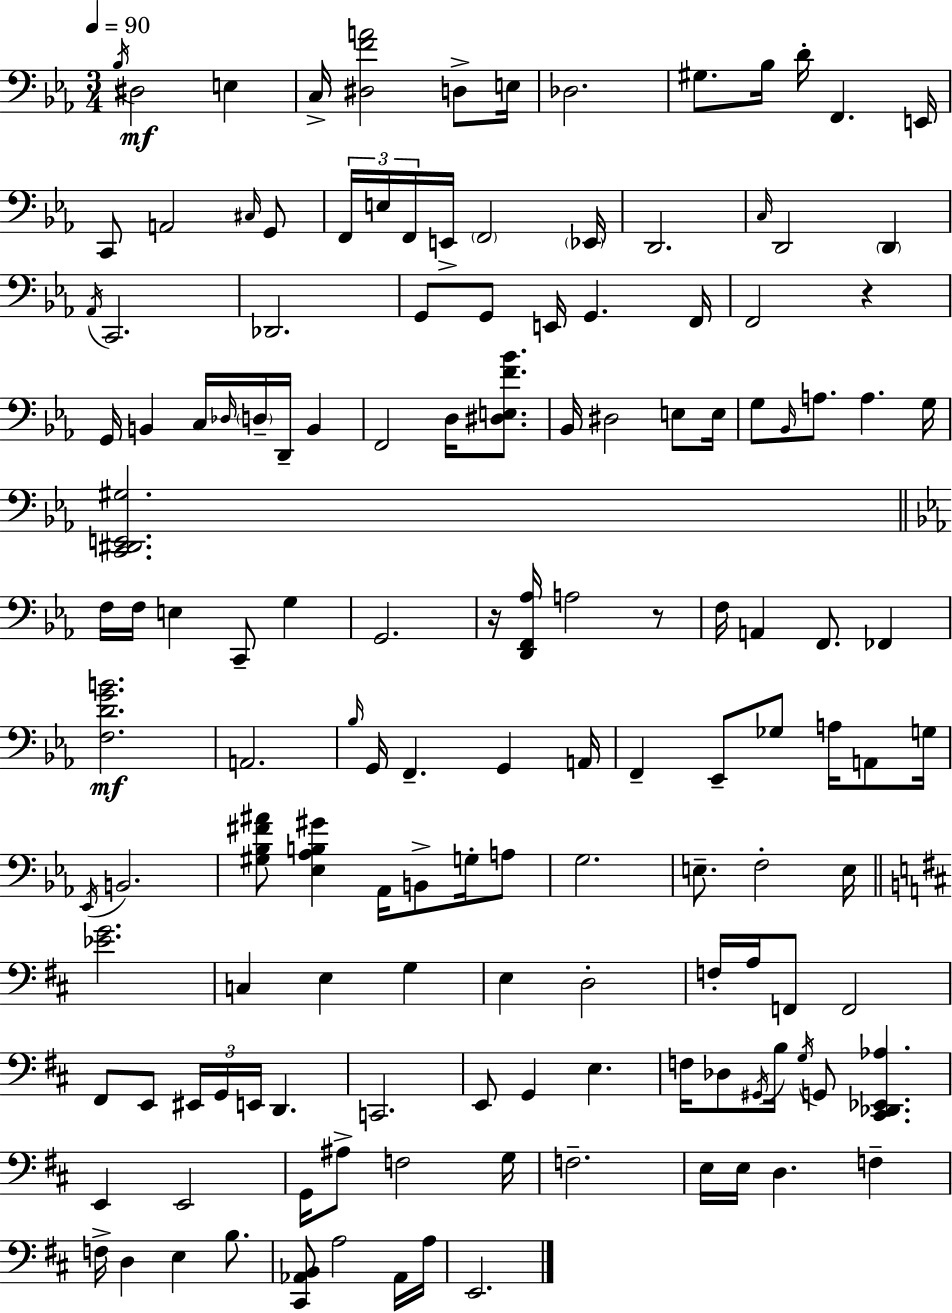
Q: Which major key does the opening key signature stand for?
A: Eb major